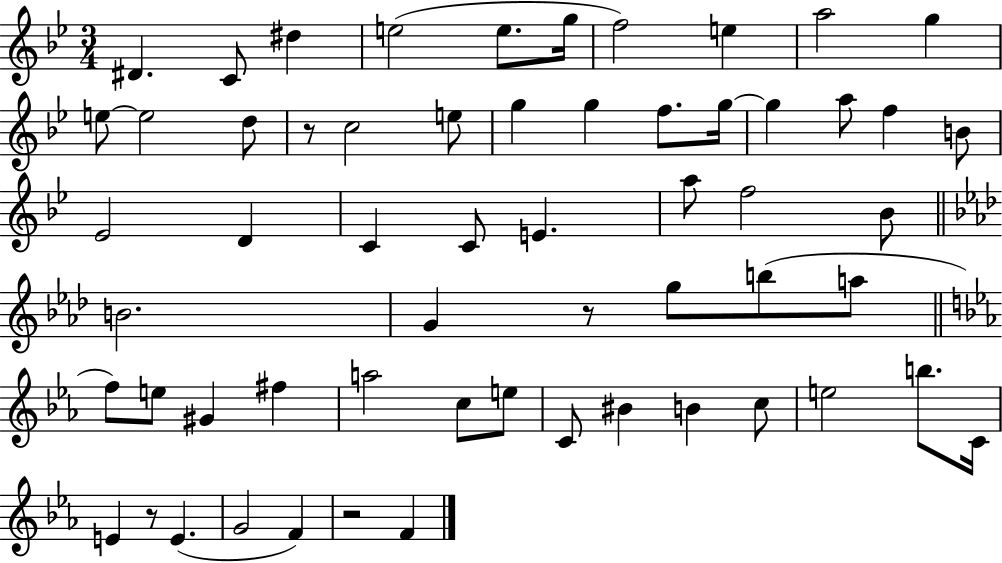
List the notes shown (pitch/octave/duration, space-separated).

D#4/q. C4/e D#5/q E5/h E5/e. G5/s F5/h E5/q A5/h G5/q E5/e E5/h D5/e R/e C5/h E5/e G5/q G5/q F5/e. G5/s G5/q A5/e F5/q B4/e Eb4/h D4/q C4/q C4/e E4/q. A5/e F5/h Bb4/e B4/h. G4/q R/e G5/e B5/e A5/e F5/e E5/e G#4/q F#5/q A5/h C5/e E5/e C4/e B#4/q B4/q C5/e E5/h B5/e. C4/s E4/q R/e E4/q. G4/h F4/q R/h F4/q